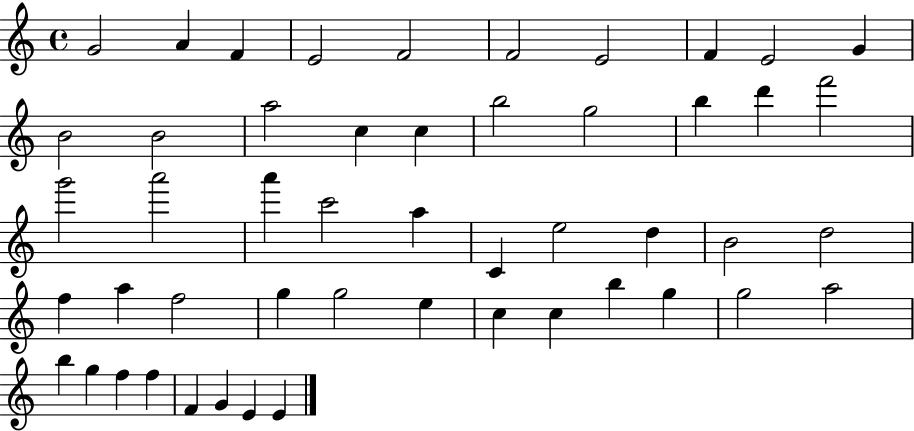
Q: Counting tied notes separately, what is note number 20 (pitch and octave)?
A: F6